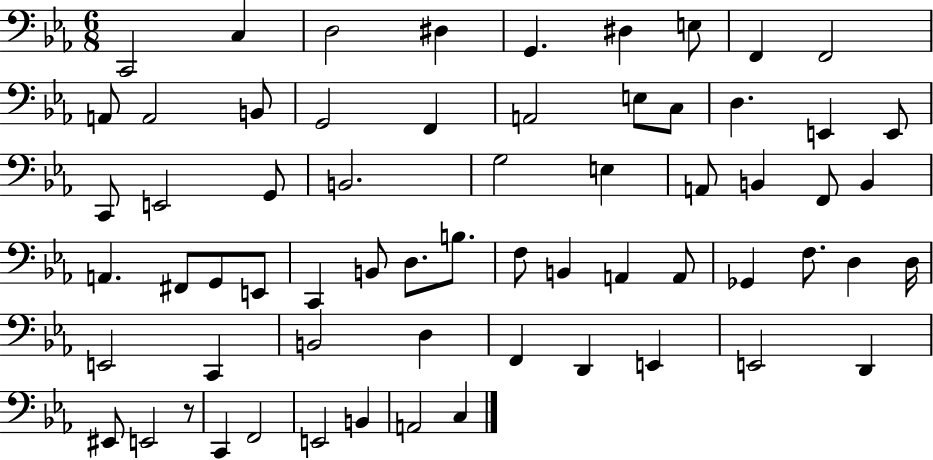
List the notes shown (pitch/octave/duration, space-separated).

C2/h C3/q D3/h D#3/q G2/q. D#3/q E3/e F2/q F2/h A2/e A2/h B2/e G2/h F2/q A2/h E3/e C3/e D3/q. E2/q E2/e C2/e E2/h G2/e B2/h. G3/h E3/q A2/e B2/q F2/e B2/q A2/q. F#2/e G2/e E2/e C2/q B2/e D3/e. B3/e. F3/e B2/q A2/q A2/e Gb2/q F3/e. D3/q D3/s E2/h C2/q B2/h D3/q F2/q D2/q E2/q E2/h D2/q E#2/e E2/h R/e C2/q F2/h E2/h B2/q A2/h C3/q